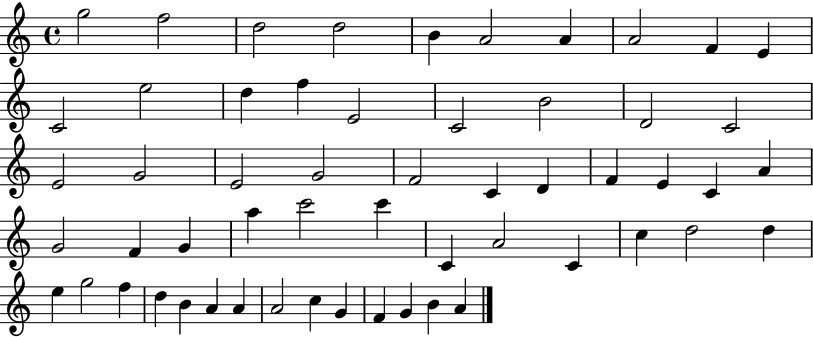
G5/h F5/h D5/h D5/h B4/q A4/h A4/q A4/h F4/q E4/q C4/h E5/h D5/q F5/q E4/h C4/h B4/h D4/h C4/h E4/h G4/h E4/h G4/h F4/h C4/q D4/q F4/q E4/q C4/q A4/q G4/h F4/q G4/q A5/q C6/h C6/q C4/q A4/h C4/q C5/q D5/h D5/q E5/q G5/h F5/q D5/q B4/q A4/q A4/q A4/h C5/q G4/q F4/q G4/q B4/q A4/q